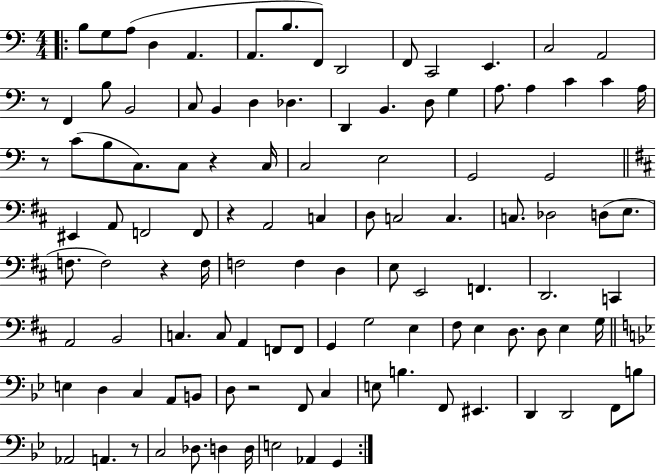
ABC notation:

X:1
T:
M:4/4
L:1/8
K:C clef=bass
|: B, G, (A, D,2 A,,3 | A,,3/2 B,3/2 F,,) D,,4 | F,, C,,4 E,,3 | C,4 A,,4 |
z F,,2 B, B,,4 | C, B,,2 D,2 _D,3 | D,,2 B,,3 D, G,2 | A,3/2 A,2 C2 C2 A,/2 |
z (C B, C,3/2) C, z2 C,/2 | C,4 E,4 | G,,4 G,,4 ||
K:D clef=bass
^E,,2 A,, =F,,4 =F,, | z2 A,,4 =C,2 | D, =C,4 =C,3 | =C,3/2 _D,4 (=D, E,3/2 |
=F,3/2 =F,4) z2 =F,/2 | =F,4 =F,2 D,2 | E, E,,4 =F,,3 | D,,6 =C,,2 |
A,,4 B,,4 | =C,3 =C, A,,2 =F,, =F,, | G,,2 G,4 E,2 | F, E,2 D,3/2 D, E,2 G,/2 ||
K:Bb clef=bass
=E,2 D,2 C,2 A,, =B,, | D, z4 F,, C,2 | =E, =B,3 F,, ^E,,3 | D,,2 D,,4 F,, =B, |
_A,,4 =A,,3 z | C,4 _D,3/2 =D,2 =D,/2 | =E,4 _A,,2 G,,2 :|